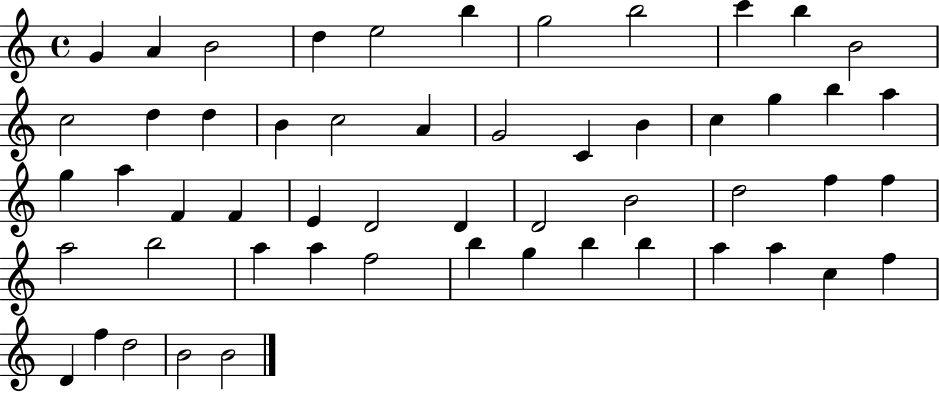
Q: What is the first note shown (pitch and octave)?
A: G4